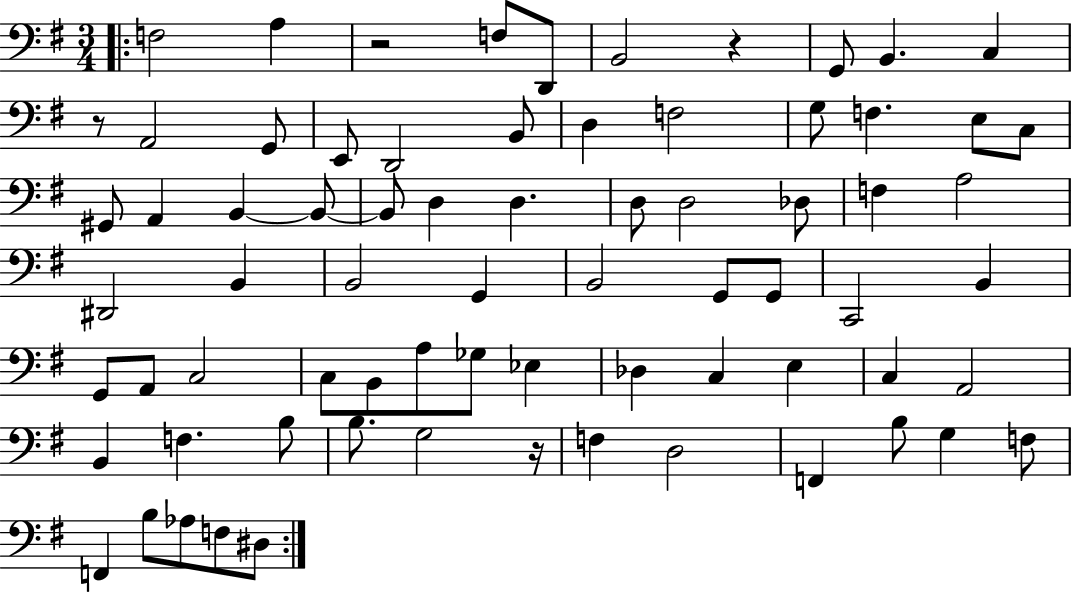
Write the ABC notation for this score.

X:1
T:
M:3/4
L:1/8
K:G clef=bass
|: =F,4 A,2 | z4 =F, D,, | B,,4 z2 | G,, B,,3 C,2 |
z A,,4 G,, | E,, D,,4 B,, | D,2 =F,4 | G, =F,3 E, C, |
^G,, A,,2 B,,2- B,,- | B,, D,2 D,3 | D, D,4 _D, | =F,2 A,4 |
^D,,4 B,,2 | B,,4 G,,2 | B,,4 G,, G,, | C,,4 B,,2 |
G,, A,, C,4 | C, B,, A, _G, _E,2 | _D,2 C,2 E,2 | C,2 A,,4 |
B,,2 =F,3 B, | B,3/2 G,4 z/2 | =F,2 D,4 | =F,,2 B, G,2 =F, |
=F,,2 B, _A, =F, ^D, :|